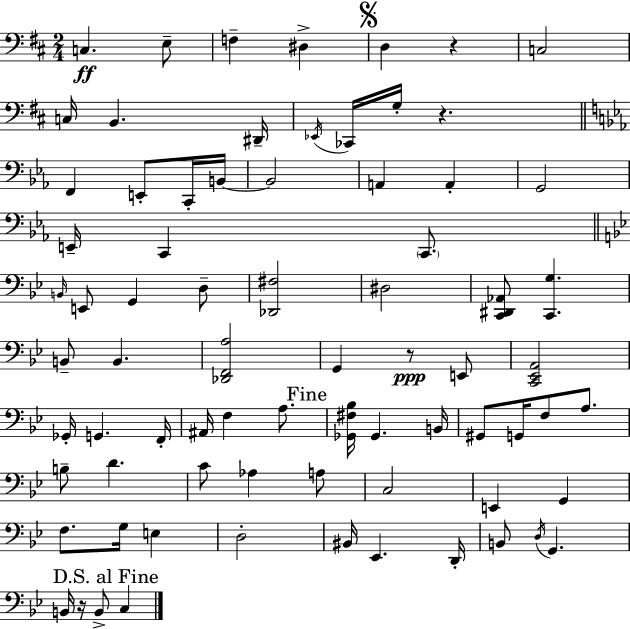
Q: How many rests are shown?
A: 4